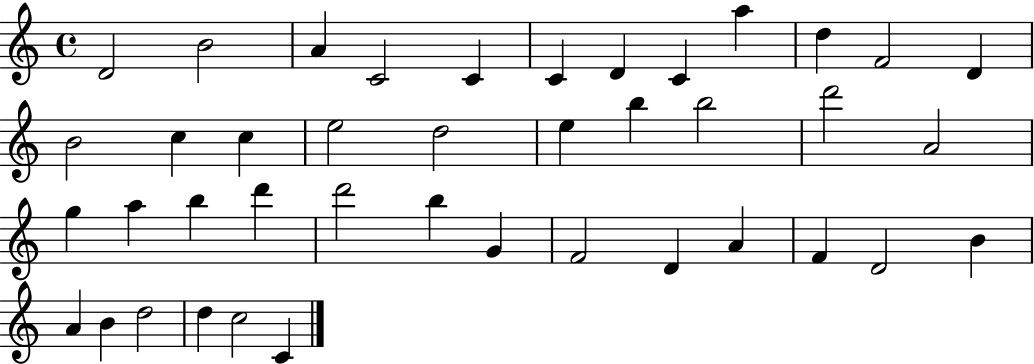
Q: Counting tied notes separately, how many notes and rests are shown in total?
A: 41